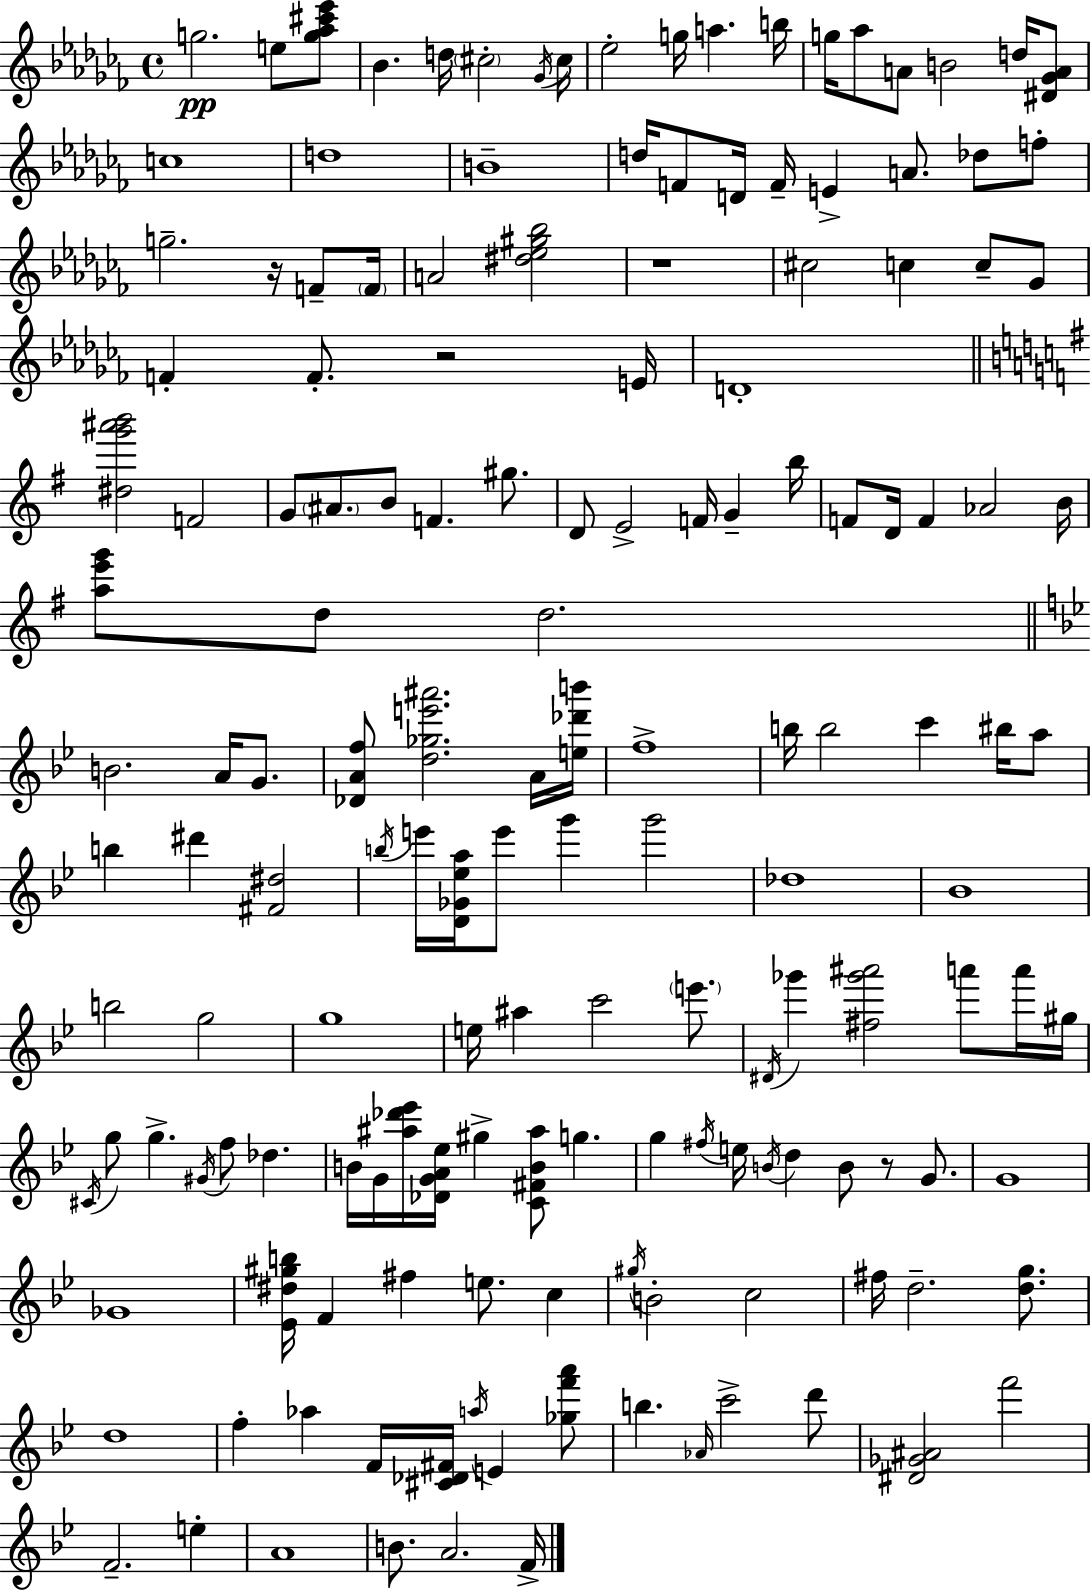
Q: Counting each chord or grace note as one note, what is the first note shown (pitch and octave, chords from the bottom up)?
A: G5